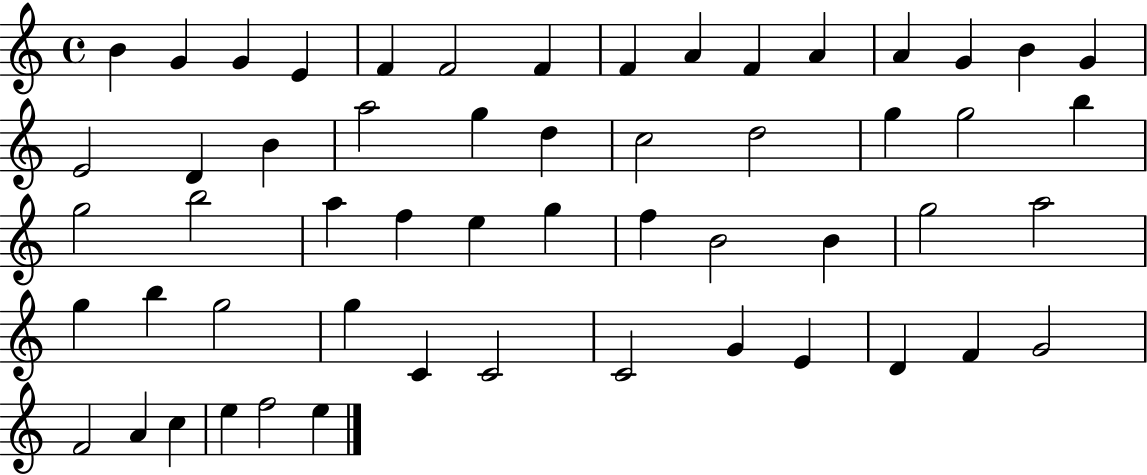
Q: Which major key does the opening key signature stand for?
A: C major